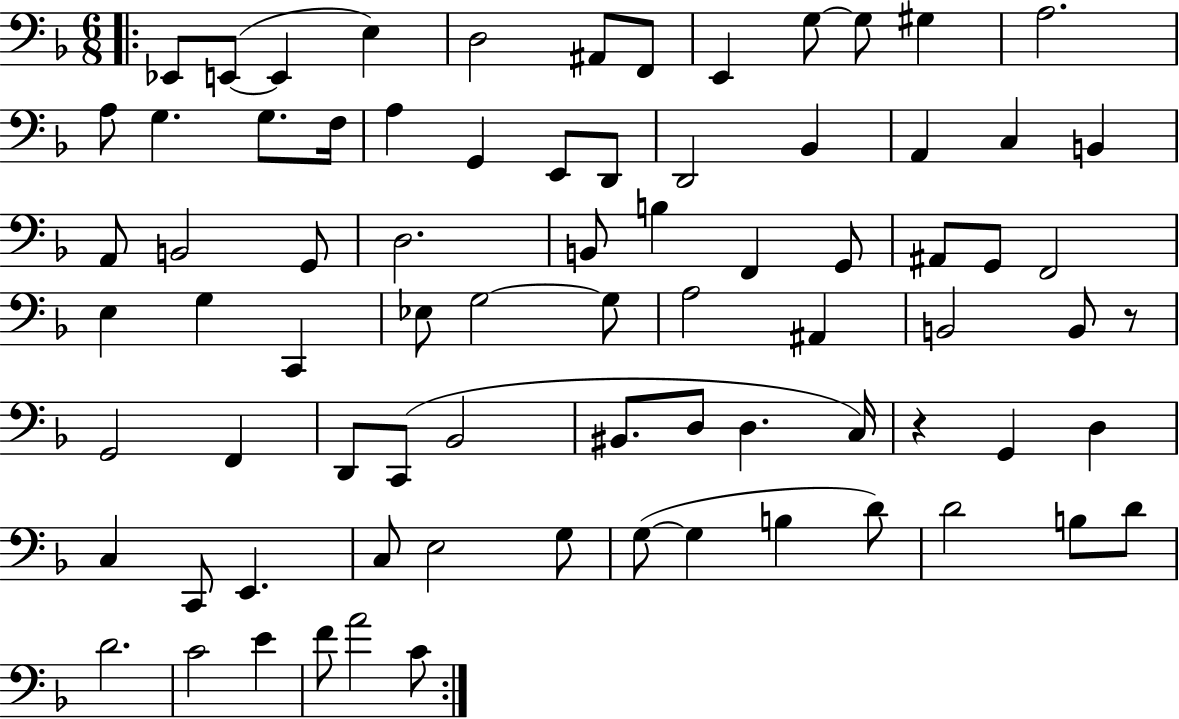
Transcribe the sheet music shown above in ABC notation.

X:1
T:
M:6/8
L:1/8
K:F clef=bass
|: _E,, (=E,,- =E,,2 =E,2) | D,4 ^A,, F,, | E,,2 G,- G, ^G,2 | A,6 |
A, G,3 G,3/2 F,/2 | A,2 G,,2 E,, D,, | D,,4 B,,2 | A,,2 C,2 =B,,2 |
A,, =B,,4 G,, | D,6 | =B,, =B,2 F,,2 G,, | ^A,, G,, F,,4 |
E,2 G,2 C,,2 | _E, G,4- G, | A,4 ^A,,2 | =B,,4 =B,, z |
G,,4 F,,2 | D,, (C,, B,,4 | ^B,,3/2 D, D,3 C,/2) | z2 G,,2 D,2 |
C,2 C,, E,,3 | C, E,4 G, | (G,- G,2 =B,2 D) | D4 =B, D |
D6 | C4 E2 | F A4 C :|